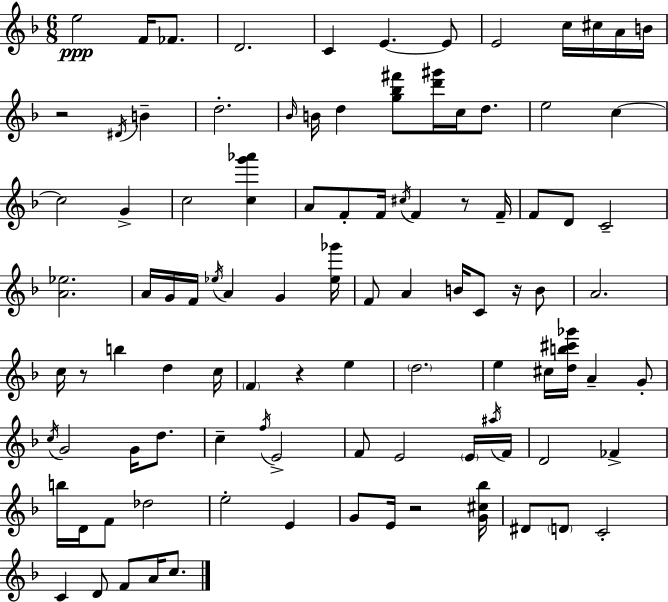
{
  \clef treble
  \numericTimeSignature
  \time 6/8
  \key d \minor
  e''2\ppp f'16 fes'8. | d'2. | c'4 e'4.~ e'8 | e'2 c''16 cis''16 a'16 b'16 | \break r2 \acciaccatura { dis'16 } b'4-- | d''2.-. | \grace { bes'16 } b'16 d''4 <g'' bes'' fis'''>8 <d''' gis'''>16 c''16 d''8. | e''2 c''4~ | \break c''2 g'4-> | c''2 <c'' g''' aes'''>4 | a'8 f'8-. f'16 \acciaccatura { cis''16 } f'4 r8 f'16-- | f'8 d'8 c'2-- | \break <a' ees''>2. | a'16 g'16 f'16 \acciaccatura { ees''16 } a'4 g'4 <ees'' ges'''>16 | f'8 a'4 b'16 c'8 r16 b'8 | a'2. | \break c''16 r8 b''4 d''4 c''16 | \parenthesize f'4 r4 e''4 | \parenthesize d''2. | e''4 cis''16 <d'' b'' cis''' ges'''>16 a'4-- g'8-. | \break \acciaccatura { c''16 } g'2 g'16 d''8. | c''4-- \acciaccatura { f''16 } e'2-> | f'8 e'2 \parenthesize e'16 \acciaccatura { ais''16 } f'16 | d'2 fes'4-> | \break b''16 d'16 f'8 des''2 | e''2-. e'4 | g'8 e'16 r2 <g' cis'' bes''>16 | dis'8 \parenthesize d'8 c'2-. | \break c'4 d'8 f'8 a'16 c''8. | \bar "|."
}